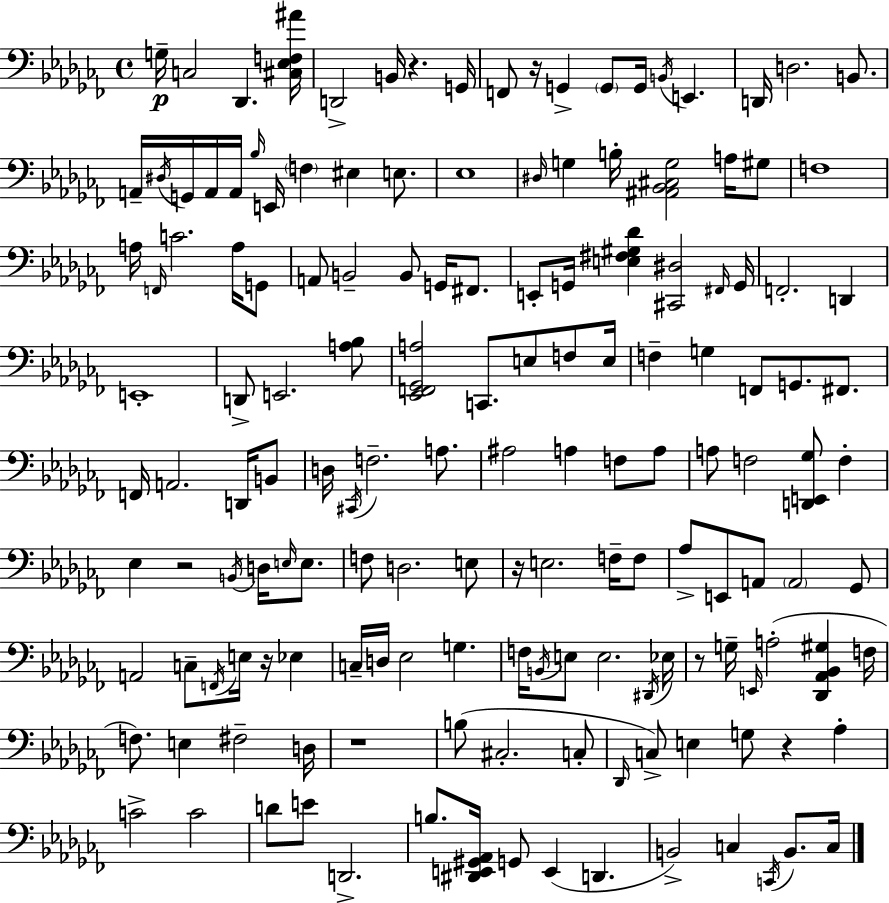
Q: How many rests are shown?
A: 8